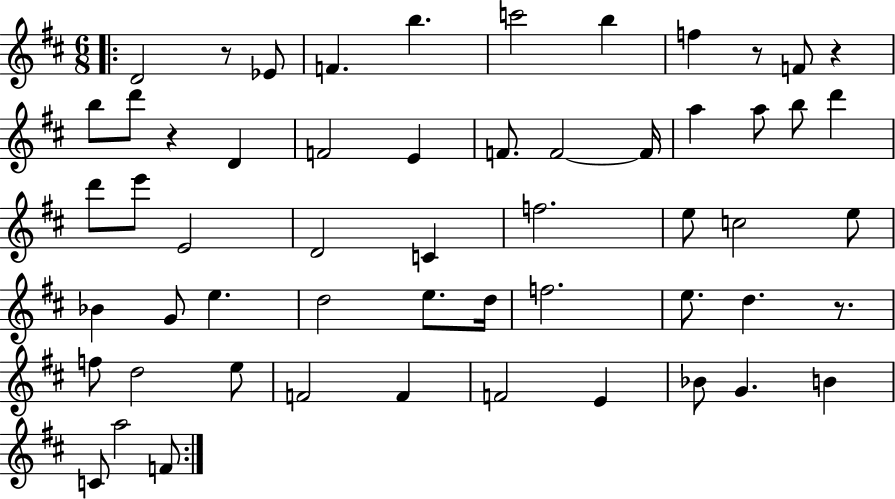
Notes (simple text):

D4/h R/e Eb4/e F4/q. B5/q. C6/h B5/q F5/q R/e F4/e R/q B5/e D6/e R/q D4/q F4/h E4/q F4/e. F4/h F4/s A5/q A5/e B5/e D6/q D6/e E6/e E4/h D4/h C4/q F5/h. E5/e C5/h E5/e Bb4/q G4/e E5/q. D5/h E5/e. D5/s F5/h. E5/e. D5/q. R/e. F5/e D5/h E5/e F4/h F4/q F4/h E4/q Bb4/e G4/q. B4/q C4/e A5/h F4/e